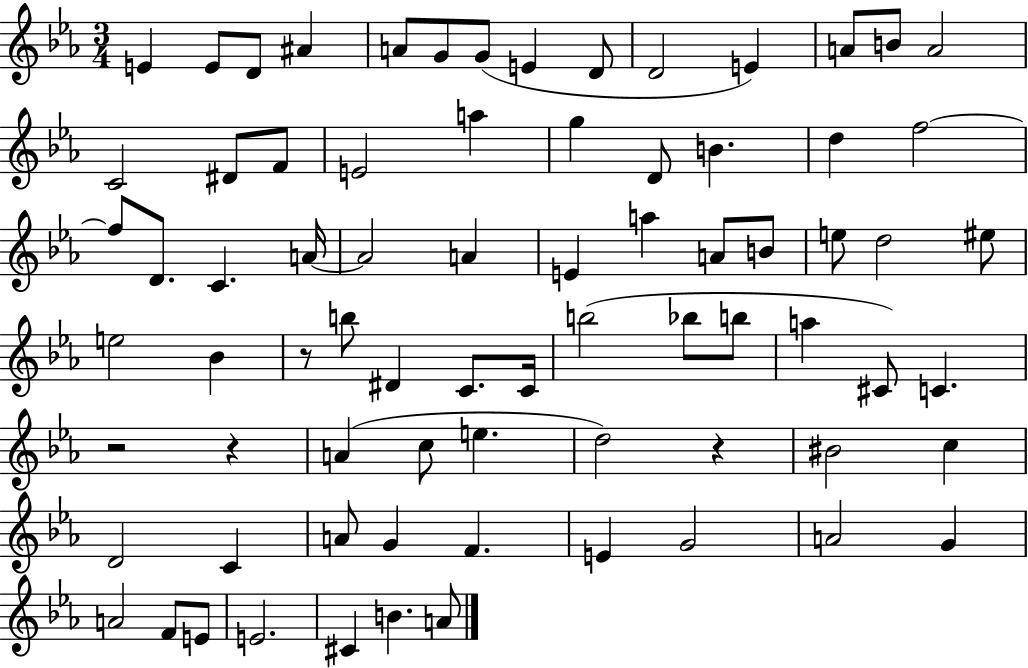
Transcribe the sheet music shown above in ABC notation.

X:1
T:
M:3/4
L:1/8
K:Eb
=E2 =E D ^A2 | =A G (G =E2 D | D4 =E2) | =A =B =A4 |
C4 ^D F | =E4 =a2 | g2 D =B3 | d2 f4- |
f D3/2 C3 =A/2- | =A4 =A2 | =E2 =a2 =A =B | =e d4 ^e |
=e4 B2 | z =b ^D2 C3/2 C/2 | (=b4 _b =b | =a2 ^C) =C3 |
z4 z2 | (=A2 c =e3 | d4) z2 | ^B4 c2 |
D4 C2 | =A G2 F3 | =E2 G4 | =A4 G2 |
=A4 F =E | =E6 | ^C2 =B3 =A |]